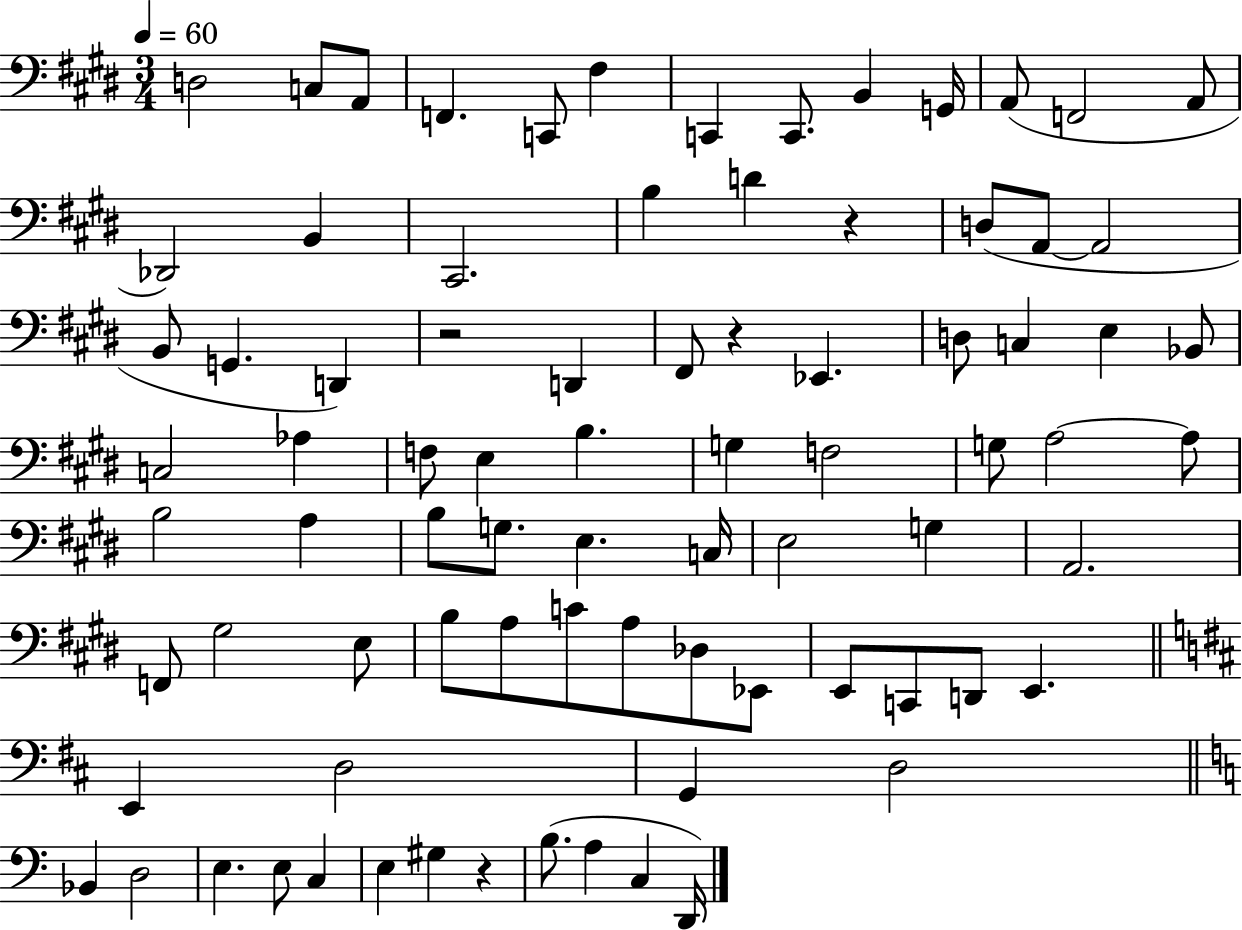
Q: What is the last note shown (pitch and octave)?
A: D2